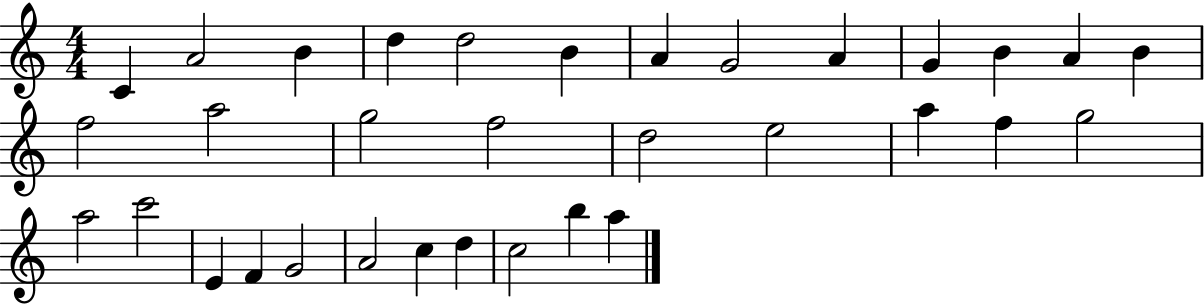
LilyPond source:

{
  \clef treble
  \numericTimeSignature
  \time 4/4
  \key c \major
  c'4 a'2 b'4 | d''4 d''2 b'4 | a'4 g'2 a'4 | g'4 b'4 a'4 b'4 | \break f''2 a''2 | g''2 f''2 | d''2 e''2 | a''4 f''4 g''2 | \break a''2 c'''2 | e'4 f'4 g'2 | a'2 c''4 d''4 | c''2 b''4 a''4 | \break \bar "|."
}